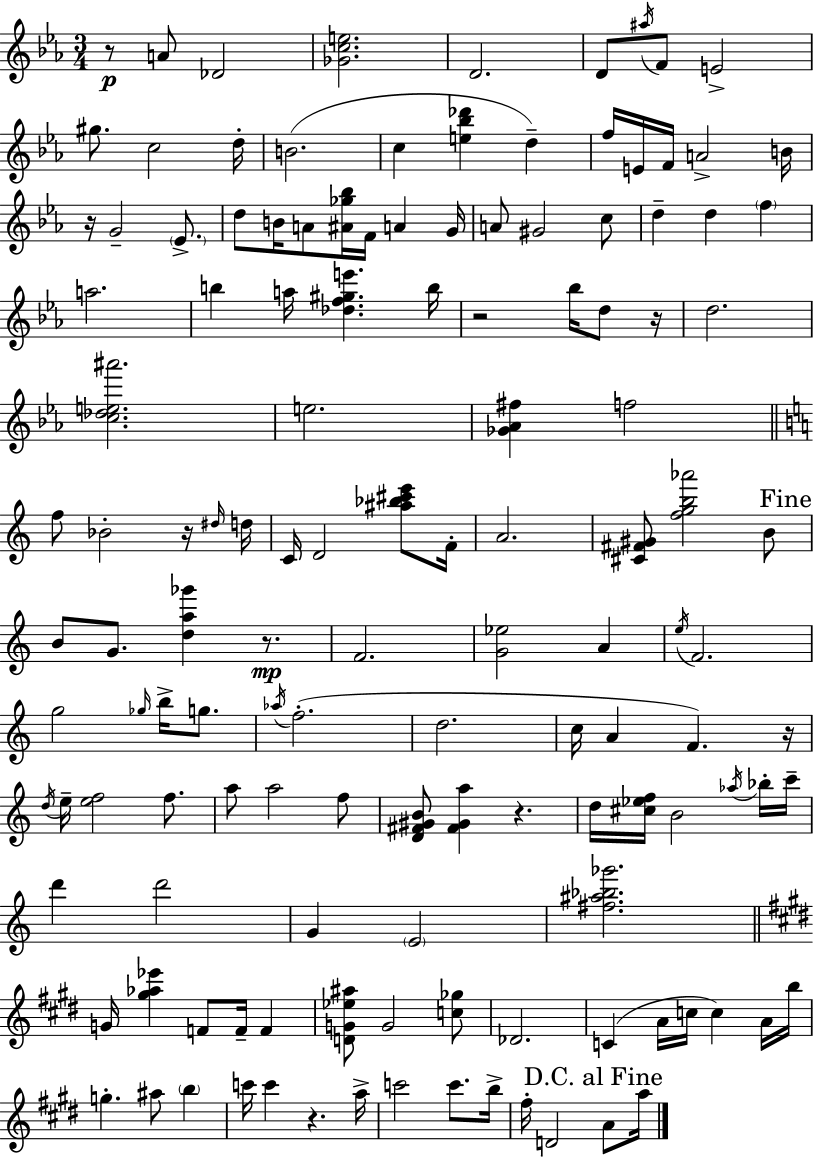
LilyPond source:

{
  \clef treble
  \numericTimeSignature
  \time 3/4
  \key c \minor
  r8\p a'8 des'2 | <ges' c'' e''>2. | d'2. | d'8 \acciaccatura { ais''16 } f'8 e'2-> | \break gis''8. c''2 d''16-. | b'2.( | c''4 <e'' bes'' des'''>4 d''4--) | f''16 e'16 f'16 a'2-> b'16 | \break r16 g'2-- \parenthesize ees'8.-> | d''8 b'16 a'8 <ais' ges'' bes''>16 f'16 a'4 g'16 | a'8 gis'2 c''8 | d''4-- d''4 \parenthesize f''4 | \break a''2. | b''4 a''16 <des'' f'' gis'' e'''>4. b''16 | r2 bes''16 d''8 r16 | d''2. | \break <c'' des'' e'' ais'''>2. | e''2. | <ges' aes' fis''>4 f''2 | \bar "||" \break \key c \major f''8 bes'2-. r16 \grace { dis''16 } d''16 | c'16 d'2 <ais'' bes'' cis''' e'''>8 f'16-. | a'2. | <cis' fis' gis'>8 <f'' g'' b'' aes'''>2 b'8 | \break \once \override Score.RehearsalMark.break-visibility = #begin-of-line-invisible \once \override Score.RehearsalMark.self-alignment-X = #RIGHT \mark "Fine" b'8 g'8. <d'' a'' ges'''>4 r8.\mp | f'2. | <g' ees''>2 a'4 | \acciaccatura { e''16 } f'2. | \break g''2 \grace { ges''16 } b''16-> g''8. | \acciaccatura { aes''16 }( f''2.-. | d''2. | c''16 a'4 f'4.) r16 | \break \acciaccatura { d''16 } e''16-- <e'' f''>2 f''8. | a''8 a''2 f''8 | <d' fis' gis' b'>8 <fis' gis' a''>4 r4. | d''16 <cis'' ees'' f''>16 b'2 \acciaccatura { aes''16 } bes''16-. c'''16-- | \break d'''4 d'''2 | g'4 \parenthesize e'2 | <fis'' ais'' bes'' ges'''>2. | \bar "||" \break \key e \major g'16 <gis'' aes'' ees'''>4 f'8 f'16-- f'4 | <d' g' ees'' ais''>8 g'2 <c'' ges''>8 | des'2. | c'4( a'16 c''16 c''4) a'16 b''16 | \break g''4.-. ais''8 \parenthesize b''4 | c'''16 c'''4 r4. a''16-> | c'''2 c'''8. b''16-> | fis''16-. d'2 a'8 a''16 | \break \once \override Score.RehearsalMark.break-visibility = #begin-of-line-invisible \once \override Score.RehearsalMark.self-alignment-X = #RIGHT \mark "D.C. al Fine" \bar "|."
}